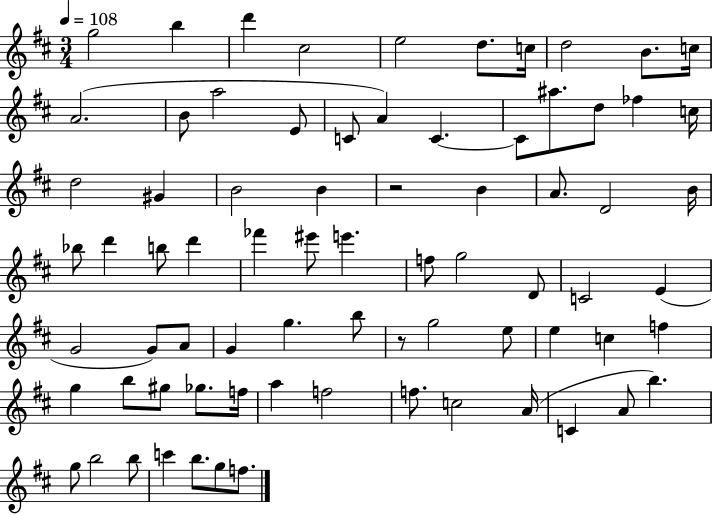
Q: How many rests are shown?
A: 2